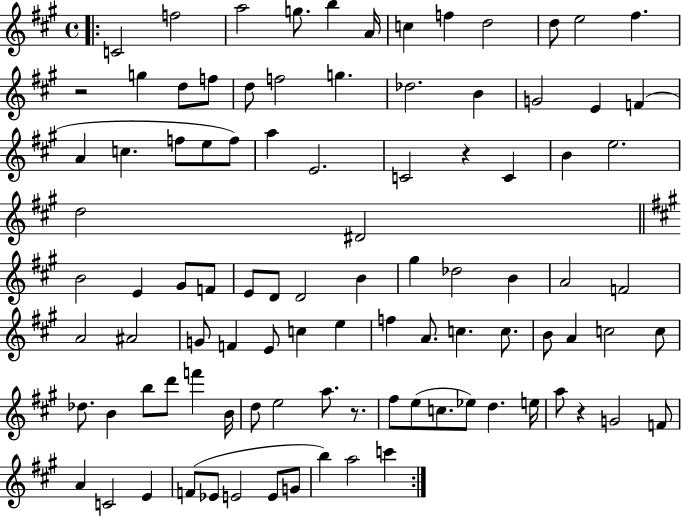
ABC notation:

X:1
T:
M:C
L:1/8
K:A
|: =C4 =f4 | a4 =g3/2 b2 A/2 | =c2 =f2 d4 | d e4 f3 |
z4 =g2 d =f | d =f4 =g3 | _d6 B2 | =G4 E2 (=F2 |
A2 =c3 =f e =f) | a2 E6 | =C4 z2 =C2 | B2 e6 |
d4 ^D4 ||
K:A
B4 E2 G =F | E D D4 B2 | g2 _d4 B2 | A4 =F4 |
A4 ^A4 | =G =F2 E =c2 e2 | =f2 A3/2 =c3 =c3/2 | B A2 =c4 =c |
_d3/2 B2 b =d' =f'2 B/2 | d e4 a3/2 z3/2 | f (e =c3/2 _e) d3 =e/2 | a z2 =G4 =F |
A2 =C4 E2 | (=F _E =E4 =E =G | b2) a4 =c'2 :|